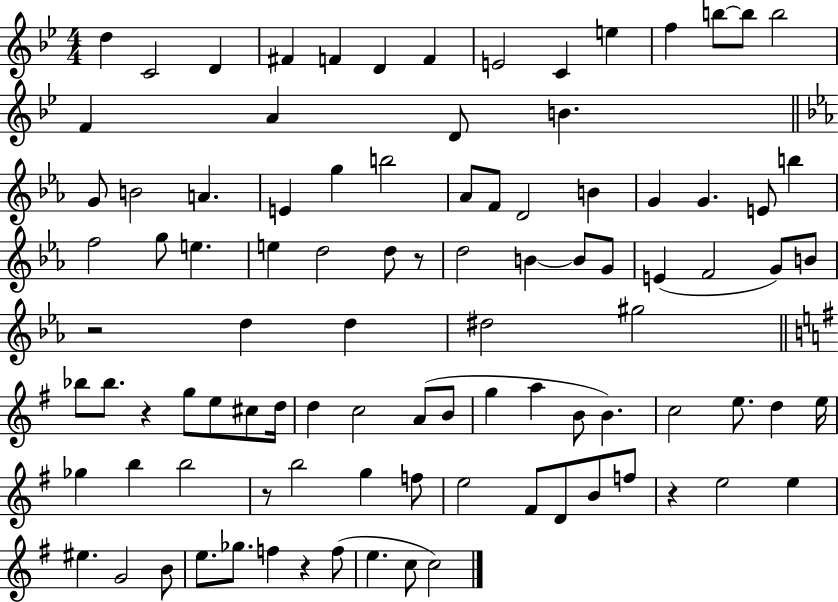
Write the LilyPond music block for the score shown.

{
  \clef treble
  \numericTimeSignature
  \time 4/4
  \key bes \major
  d''4 c'2 d'4 | fis'4 f'4 d'4 f'4 | e'2 c'4 e''4 | f''4 b''8~ b''8 b''2 | \break f'4 a'4 d'8 b'4. | \bar "||" \break \key c \minor g'8 b'2 a'4. | e'4 g''4 b''2 | aes'8 f'8 d'2 b'4 | g'4 g'4. e'8 b''4 | \break f''2 g''8 e''4. | e''4 d''2 d''8 r8 | d''2 b'4~ b'8 g'8 | e'4( f'2 g'8) b'8 | \break r2 d''4 d''4 | dis''2 gis''2 | \bar "||" \break \key g \major bes''8 bes''8. r4 g''8 e''8 cis''8 d''16 | d''4 c''2 a'8( b'8 | g''4 a''4 b'8 b'4.) | c''2 e''8. d''4 e''16 | \break ges''4 b''4 b''2 | r8 b''2 g''4 f''8 | e''2 fis'8 d'8 b'8 f''8 | r4 e''2 e''4 | \break eis''4. g'2 b'8 | e''8. ges''8. f''4 r4 f''8( | e''4. c''8 c''2) | \bar "|."
}